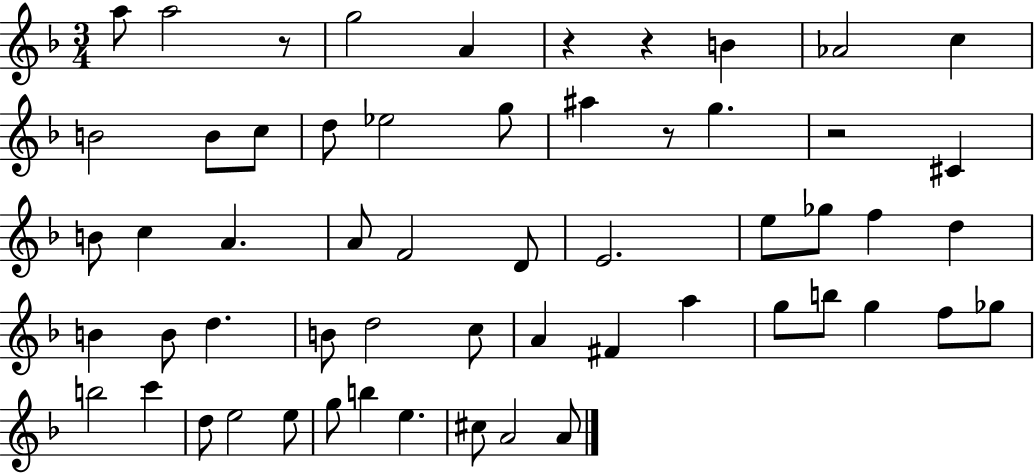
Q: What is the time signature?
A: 3/4